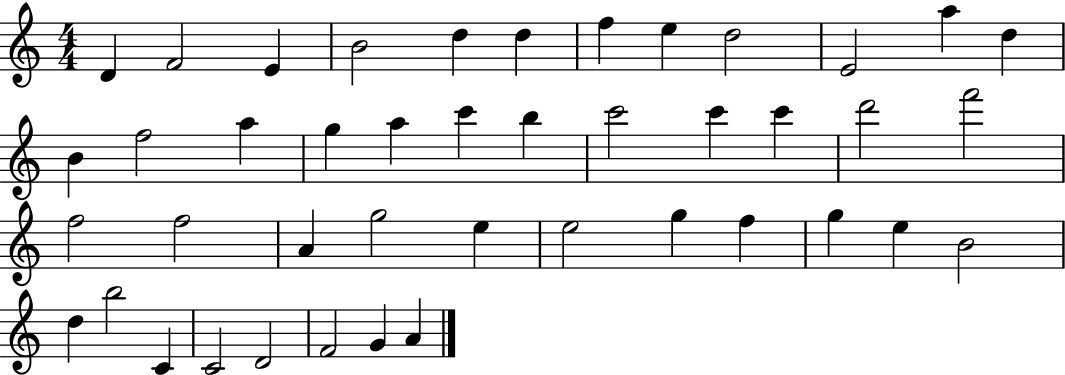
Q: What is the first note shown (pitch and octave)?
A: D4